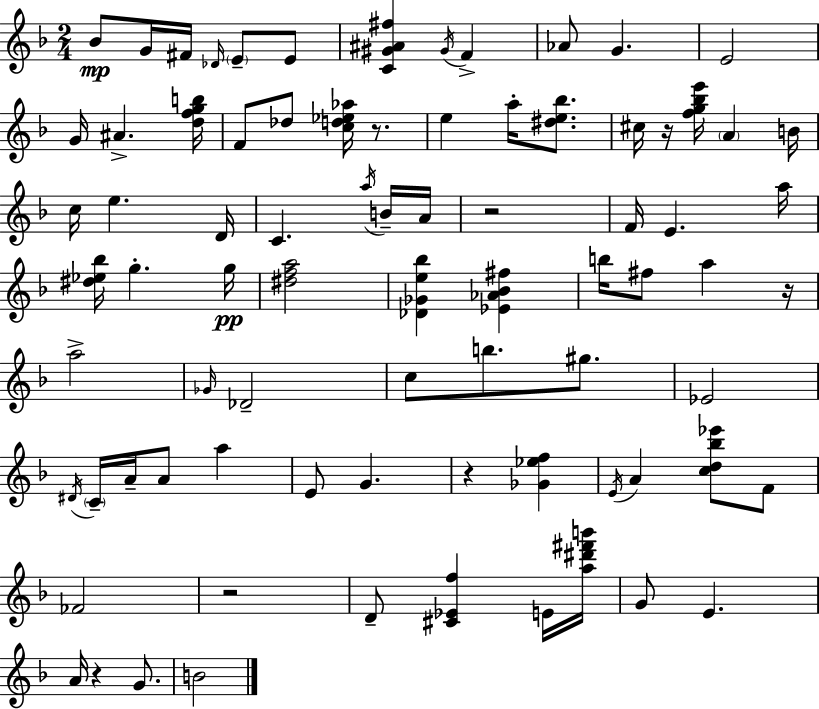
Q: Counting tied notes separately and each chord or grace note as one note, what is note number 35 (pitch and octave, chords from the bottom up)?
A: A5